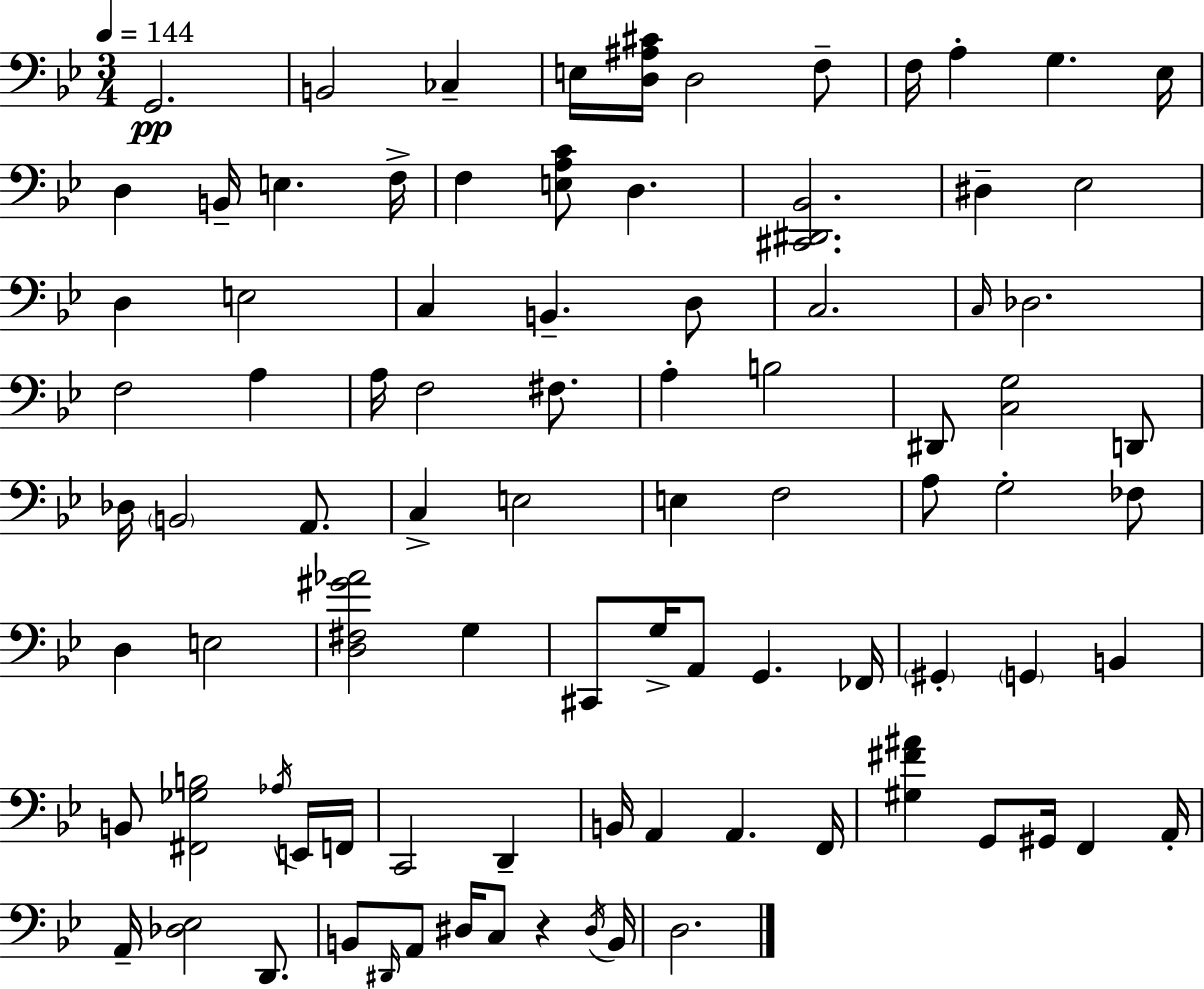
{
  \clef bass
  \numericTimeSignature
  \time 3/4
  \key g \minor
  \tempo 4 = 144
  g,2.\pp | b,2 ces4-- | e16 <d ais cis'>16 d2 f8-- | f16 a4-. g4. ees16 | \break d4 b,16-- e4. f16-> | f4 <e a c'>8 d4. | <cis, dis, bes,>2. | dis4-- ees2 | \break d4 e2 | c4 b,4.-- d8 | c2. | \grace { c16 } des2. | \break f2 a4 | a16 f2 fis8. | a4-. b2 | dis,8 <c g>2 d,8 | \break des16 \parenthesize b,2 a,8. | c4-> e2 | e4 f2 | a8 g2-. fes8 | \break d4 e2 | <d fis gis' aes'>2 g4 | cis,8 g16-> a,8 g,4. fes,16 | \parenthesize gis,4-. \parenthesize g,4 b,4 | \break b,8 <fis, ges b>2 \acciaccatura { aes16 } e,16 f,16 | c,2 d,4-- | b,16 a,4 a,4. f,16 | <gis fis' ais'>4 g,8 gis,16 f,4 a,16-. | \break a,16-- <des ees>2 d,8. | b,8 \grace { dis,16 } a,8 dis16 c8 r4 \acciaccatura { dis16 } b,16 | d2. | \bar "|."
}